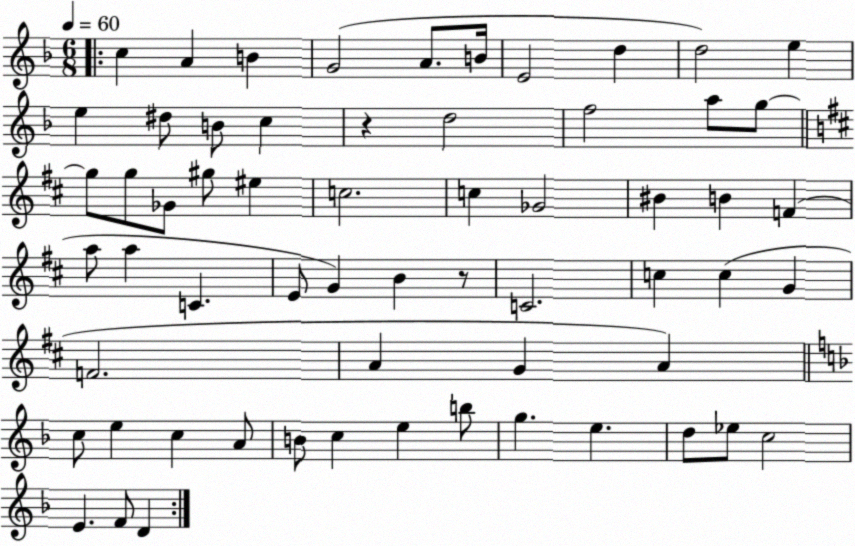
X:1
T:
M:6/8
L:1/8
Q:1/4=60
K:F
|: c2 A2 =B2 | (G4 A3/2 =B/2 | E4 d2 | d4) e2 |
e2 ^d =B c2 | z2 d4 | f4 a g- ||
K:D
g g _G ^g ^e2 | =c6 | =c2 _G4 | ^B2 =B2 (=F2 |
a a2 =C3 | E G2) B2 z | =C6 | =c2 (=c2 G2 |
=F6 | A2 G2 A2) ||
K:F
c e2 c2 A | =B c2 e2 =b | g3 e3 | d _e c4 |
E3 F D2 :|